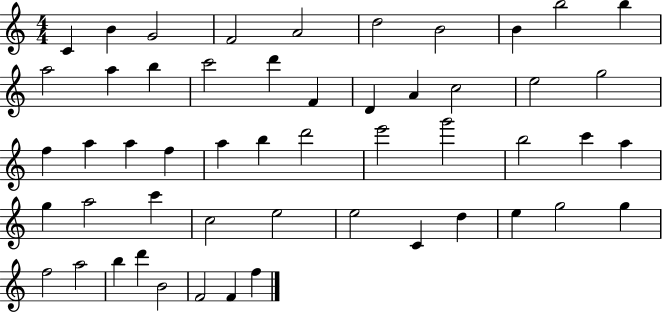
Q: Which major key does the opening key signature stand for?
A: C major